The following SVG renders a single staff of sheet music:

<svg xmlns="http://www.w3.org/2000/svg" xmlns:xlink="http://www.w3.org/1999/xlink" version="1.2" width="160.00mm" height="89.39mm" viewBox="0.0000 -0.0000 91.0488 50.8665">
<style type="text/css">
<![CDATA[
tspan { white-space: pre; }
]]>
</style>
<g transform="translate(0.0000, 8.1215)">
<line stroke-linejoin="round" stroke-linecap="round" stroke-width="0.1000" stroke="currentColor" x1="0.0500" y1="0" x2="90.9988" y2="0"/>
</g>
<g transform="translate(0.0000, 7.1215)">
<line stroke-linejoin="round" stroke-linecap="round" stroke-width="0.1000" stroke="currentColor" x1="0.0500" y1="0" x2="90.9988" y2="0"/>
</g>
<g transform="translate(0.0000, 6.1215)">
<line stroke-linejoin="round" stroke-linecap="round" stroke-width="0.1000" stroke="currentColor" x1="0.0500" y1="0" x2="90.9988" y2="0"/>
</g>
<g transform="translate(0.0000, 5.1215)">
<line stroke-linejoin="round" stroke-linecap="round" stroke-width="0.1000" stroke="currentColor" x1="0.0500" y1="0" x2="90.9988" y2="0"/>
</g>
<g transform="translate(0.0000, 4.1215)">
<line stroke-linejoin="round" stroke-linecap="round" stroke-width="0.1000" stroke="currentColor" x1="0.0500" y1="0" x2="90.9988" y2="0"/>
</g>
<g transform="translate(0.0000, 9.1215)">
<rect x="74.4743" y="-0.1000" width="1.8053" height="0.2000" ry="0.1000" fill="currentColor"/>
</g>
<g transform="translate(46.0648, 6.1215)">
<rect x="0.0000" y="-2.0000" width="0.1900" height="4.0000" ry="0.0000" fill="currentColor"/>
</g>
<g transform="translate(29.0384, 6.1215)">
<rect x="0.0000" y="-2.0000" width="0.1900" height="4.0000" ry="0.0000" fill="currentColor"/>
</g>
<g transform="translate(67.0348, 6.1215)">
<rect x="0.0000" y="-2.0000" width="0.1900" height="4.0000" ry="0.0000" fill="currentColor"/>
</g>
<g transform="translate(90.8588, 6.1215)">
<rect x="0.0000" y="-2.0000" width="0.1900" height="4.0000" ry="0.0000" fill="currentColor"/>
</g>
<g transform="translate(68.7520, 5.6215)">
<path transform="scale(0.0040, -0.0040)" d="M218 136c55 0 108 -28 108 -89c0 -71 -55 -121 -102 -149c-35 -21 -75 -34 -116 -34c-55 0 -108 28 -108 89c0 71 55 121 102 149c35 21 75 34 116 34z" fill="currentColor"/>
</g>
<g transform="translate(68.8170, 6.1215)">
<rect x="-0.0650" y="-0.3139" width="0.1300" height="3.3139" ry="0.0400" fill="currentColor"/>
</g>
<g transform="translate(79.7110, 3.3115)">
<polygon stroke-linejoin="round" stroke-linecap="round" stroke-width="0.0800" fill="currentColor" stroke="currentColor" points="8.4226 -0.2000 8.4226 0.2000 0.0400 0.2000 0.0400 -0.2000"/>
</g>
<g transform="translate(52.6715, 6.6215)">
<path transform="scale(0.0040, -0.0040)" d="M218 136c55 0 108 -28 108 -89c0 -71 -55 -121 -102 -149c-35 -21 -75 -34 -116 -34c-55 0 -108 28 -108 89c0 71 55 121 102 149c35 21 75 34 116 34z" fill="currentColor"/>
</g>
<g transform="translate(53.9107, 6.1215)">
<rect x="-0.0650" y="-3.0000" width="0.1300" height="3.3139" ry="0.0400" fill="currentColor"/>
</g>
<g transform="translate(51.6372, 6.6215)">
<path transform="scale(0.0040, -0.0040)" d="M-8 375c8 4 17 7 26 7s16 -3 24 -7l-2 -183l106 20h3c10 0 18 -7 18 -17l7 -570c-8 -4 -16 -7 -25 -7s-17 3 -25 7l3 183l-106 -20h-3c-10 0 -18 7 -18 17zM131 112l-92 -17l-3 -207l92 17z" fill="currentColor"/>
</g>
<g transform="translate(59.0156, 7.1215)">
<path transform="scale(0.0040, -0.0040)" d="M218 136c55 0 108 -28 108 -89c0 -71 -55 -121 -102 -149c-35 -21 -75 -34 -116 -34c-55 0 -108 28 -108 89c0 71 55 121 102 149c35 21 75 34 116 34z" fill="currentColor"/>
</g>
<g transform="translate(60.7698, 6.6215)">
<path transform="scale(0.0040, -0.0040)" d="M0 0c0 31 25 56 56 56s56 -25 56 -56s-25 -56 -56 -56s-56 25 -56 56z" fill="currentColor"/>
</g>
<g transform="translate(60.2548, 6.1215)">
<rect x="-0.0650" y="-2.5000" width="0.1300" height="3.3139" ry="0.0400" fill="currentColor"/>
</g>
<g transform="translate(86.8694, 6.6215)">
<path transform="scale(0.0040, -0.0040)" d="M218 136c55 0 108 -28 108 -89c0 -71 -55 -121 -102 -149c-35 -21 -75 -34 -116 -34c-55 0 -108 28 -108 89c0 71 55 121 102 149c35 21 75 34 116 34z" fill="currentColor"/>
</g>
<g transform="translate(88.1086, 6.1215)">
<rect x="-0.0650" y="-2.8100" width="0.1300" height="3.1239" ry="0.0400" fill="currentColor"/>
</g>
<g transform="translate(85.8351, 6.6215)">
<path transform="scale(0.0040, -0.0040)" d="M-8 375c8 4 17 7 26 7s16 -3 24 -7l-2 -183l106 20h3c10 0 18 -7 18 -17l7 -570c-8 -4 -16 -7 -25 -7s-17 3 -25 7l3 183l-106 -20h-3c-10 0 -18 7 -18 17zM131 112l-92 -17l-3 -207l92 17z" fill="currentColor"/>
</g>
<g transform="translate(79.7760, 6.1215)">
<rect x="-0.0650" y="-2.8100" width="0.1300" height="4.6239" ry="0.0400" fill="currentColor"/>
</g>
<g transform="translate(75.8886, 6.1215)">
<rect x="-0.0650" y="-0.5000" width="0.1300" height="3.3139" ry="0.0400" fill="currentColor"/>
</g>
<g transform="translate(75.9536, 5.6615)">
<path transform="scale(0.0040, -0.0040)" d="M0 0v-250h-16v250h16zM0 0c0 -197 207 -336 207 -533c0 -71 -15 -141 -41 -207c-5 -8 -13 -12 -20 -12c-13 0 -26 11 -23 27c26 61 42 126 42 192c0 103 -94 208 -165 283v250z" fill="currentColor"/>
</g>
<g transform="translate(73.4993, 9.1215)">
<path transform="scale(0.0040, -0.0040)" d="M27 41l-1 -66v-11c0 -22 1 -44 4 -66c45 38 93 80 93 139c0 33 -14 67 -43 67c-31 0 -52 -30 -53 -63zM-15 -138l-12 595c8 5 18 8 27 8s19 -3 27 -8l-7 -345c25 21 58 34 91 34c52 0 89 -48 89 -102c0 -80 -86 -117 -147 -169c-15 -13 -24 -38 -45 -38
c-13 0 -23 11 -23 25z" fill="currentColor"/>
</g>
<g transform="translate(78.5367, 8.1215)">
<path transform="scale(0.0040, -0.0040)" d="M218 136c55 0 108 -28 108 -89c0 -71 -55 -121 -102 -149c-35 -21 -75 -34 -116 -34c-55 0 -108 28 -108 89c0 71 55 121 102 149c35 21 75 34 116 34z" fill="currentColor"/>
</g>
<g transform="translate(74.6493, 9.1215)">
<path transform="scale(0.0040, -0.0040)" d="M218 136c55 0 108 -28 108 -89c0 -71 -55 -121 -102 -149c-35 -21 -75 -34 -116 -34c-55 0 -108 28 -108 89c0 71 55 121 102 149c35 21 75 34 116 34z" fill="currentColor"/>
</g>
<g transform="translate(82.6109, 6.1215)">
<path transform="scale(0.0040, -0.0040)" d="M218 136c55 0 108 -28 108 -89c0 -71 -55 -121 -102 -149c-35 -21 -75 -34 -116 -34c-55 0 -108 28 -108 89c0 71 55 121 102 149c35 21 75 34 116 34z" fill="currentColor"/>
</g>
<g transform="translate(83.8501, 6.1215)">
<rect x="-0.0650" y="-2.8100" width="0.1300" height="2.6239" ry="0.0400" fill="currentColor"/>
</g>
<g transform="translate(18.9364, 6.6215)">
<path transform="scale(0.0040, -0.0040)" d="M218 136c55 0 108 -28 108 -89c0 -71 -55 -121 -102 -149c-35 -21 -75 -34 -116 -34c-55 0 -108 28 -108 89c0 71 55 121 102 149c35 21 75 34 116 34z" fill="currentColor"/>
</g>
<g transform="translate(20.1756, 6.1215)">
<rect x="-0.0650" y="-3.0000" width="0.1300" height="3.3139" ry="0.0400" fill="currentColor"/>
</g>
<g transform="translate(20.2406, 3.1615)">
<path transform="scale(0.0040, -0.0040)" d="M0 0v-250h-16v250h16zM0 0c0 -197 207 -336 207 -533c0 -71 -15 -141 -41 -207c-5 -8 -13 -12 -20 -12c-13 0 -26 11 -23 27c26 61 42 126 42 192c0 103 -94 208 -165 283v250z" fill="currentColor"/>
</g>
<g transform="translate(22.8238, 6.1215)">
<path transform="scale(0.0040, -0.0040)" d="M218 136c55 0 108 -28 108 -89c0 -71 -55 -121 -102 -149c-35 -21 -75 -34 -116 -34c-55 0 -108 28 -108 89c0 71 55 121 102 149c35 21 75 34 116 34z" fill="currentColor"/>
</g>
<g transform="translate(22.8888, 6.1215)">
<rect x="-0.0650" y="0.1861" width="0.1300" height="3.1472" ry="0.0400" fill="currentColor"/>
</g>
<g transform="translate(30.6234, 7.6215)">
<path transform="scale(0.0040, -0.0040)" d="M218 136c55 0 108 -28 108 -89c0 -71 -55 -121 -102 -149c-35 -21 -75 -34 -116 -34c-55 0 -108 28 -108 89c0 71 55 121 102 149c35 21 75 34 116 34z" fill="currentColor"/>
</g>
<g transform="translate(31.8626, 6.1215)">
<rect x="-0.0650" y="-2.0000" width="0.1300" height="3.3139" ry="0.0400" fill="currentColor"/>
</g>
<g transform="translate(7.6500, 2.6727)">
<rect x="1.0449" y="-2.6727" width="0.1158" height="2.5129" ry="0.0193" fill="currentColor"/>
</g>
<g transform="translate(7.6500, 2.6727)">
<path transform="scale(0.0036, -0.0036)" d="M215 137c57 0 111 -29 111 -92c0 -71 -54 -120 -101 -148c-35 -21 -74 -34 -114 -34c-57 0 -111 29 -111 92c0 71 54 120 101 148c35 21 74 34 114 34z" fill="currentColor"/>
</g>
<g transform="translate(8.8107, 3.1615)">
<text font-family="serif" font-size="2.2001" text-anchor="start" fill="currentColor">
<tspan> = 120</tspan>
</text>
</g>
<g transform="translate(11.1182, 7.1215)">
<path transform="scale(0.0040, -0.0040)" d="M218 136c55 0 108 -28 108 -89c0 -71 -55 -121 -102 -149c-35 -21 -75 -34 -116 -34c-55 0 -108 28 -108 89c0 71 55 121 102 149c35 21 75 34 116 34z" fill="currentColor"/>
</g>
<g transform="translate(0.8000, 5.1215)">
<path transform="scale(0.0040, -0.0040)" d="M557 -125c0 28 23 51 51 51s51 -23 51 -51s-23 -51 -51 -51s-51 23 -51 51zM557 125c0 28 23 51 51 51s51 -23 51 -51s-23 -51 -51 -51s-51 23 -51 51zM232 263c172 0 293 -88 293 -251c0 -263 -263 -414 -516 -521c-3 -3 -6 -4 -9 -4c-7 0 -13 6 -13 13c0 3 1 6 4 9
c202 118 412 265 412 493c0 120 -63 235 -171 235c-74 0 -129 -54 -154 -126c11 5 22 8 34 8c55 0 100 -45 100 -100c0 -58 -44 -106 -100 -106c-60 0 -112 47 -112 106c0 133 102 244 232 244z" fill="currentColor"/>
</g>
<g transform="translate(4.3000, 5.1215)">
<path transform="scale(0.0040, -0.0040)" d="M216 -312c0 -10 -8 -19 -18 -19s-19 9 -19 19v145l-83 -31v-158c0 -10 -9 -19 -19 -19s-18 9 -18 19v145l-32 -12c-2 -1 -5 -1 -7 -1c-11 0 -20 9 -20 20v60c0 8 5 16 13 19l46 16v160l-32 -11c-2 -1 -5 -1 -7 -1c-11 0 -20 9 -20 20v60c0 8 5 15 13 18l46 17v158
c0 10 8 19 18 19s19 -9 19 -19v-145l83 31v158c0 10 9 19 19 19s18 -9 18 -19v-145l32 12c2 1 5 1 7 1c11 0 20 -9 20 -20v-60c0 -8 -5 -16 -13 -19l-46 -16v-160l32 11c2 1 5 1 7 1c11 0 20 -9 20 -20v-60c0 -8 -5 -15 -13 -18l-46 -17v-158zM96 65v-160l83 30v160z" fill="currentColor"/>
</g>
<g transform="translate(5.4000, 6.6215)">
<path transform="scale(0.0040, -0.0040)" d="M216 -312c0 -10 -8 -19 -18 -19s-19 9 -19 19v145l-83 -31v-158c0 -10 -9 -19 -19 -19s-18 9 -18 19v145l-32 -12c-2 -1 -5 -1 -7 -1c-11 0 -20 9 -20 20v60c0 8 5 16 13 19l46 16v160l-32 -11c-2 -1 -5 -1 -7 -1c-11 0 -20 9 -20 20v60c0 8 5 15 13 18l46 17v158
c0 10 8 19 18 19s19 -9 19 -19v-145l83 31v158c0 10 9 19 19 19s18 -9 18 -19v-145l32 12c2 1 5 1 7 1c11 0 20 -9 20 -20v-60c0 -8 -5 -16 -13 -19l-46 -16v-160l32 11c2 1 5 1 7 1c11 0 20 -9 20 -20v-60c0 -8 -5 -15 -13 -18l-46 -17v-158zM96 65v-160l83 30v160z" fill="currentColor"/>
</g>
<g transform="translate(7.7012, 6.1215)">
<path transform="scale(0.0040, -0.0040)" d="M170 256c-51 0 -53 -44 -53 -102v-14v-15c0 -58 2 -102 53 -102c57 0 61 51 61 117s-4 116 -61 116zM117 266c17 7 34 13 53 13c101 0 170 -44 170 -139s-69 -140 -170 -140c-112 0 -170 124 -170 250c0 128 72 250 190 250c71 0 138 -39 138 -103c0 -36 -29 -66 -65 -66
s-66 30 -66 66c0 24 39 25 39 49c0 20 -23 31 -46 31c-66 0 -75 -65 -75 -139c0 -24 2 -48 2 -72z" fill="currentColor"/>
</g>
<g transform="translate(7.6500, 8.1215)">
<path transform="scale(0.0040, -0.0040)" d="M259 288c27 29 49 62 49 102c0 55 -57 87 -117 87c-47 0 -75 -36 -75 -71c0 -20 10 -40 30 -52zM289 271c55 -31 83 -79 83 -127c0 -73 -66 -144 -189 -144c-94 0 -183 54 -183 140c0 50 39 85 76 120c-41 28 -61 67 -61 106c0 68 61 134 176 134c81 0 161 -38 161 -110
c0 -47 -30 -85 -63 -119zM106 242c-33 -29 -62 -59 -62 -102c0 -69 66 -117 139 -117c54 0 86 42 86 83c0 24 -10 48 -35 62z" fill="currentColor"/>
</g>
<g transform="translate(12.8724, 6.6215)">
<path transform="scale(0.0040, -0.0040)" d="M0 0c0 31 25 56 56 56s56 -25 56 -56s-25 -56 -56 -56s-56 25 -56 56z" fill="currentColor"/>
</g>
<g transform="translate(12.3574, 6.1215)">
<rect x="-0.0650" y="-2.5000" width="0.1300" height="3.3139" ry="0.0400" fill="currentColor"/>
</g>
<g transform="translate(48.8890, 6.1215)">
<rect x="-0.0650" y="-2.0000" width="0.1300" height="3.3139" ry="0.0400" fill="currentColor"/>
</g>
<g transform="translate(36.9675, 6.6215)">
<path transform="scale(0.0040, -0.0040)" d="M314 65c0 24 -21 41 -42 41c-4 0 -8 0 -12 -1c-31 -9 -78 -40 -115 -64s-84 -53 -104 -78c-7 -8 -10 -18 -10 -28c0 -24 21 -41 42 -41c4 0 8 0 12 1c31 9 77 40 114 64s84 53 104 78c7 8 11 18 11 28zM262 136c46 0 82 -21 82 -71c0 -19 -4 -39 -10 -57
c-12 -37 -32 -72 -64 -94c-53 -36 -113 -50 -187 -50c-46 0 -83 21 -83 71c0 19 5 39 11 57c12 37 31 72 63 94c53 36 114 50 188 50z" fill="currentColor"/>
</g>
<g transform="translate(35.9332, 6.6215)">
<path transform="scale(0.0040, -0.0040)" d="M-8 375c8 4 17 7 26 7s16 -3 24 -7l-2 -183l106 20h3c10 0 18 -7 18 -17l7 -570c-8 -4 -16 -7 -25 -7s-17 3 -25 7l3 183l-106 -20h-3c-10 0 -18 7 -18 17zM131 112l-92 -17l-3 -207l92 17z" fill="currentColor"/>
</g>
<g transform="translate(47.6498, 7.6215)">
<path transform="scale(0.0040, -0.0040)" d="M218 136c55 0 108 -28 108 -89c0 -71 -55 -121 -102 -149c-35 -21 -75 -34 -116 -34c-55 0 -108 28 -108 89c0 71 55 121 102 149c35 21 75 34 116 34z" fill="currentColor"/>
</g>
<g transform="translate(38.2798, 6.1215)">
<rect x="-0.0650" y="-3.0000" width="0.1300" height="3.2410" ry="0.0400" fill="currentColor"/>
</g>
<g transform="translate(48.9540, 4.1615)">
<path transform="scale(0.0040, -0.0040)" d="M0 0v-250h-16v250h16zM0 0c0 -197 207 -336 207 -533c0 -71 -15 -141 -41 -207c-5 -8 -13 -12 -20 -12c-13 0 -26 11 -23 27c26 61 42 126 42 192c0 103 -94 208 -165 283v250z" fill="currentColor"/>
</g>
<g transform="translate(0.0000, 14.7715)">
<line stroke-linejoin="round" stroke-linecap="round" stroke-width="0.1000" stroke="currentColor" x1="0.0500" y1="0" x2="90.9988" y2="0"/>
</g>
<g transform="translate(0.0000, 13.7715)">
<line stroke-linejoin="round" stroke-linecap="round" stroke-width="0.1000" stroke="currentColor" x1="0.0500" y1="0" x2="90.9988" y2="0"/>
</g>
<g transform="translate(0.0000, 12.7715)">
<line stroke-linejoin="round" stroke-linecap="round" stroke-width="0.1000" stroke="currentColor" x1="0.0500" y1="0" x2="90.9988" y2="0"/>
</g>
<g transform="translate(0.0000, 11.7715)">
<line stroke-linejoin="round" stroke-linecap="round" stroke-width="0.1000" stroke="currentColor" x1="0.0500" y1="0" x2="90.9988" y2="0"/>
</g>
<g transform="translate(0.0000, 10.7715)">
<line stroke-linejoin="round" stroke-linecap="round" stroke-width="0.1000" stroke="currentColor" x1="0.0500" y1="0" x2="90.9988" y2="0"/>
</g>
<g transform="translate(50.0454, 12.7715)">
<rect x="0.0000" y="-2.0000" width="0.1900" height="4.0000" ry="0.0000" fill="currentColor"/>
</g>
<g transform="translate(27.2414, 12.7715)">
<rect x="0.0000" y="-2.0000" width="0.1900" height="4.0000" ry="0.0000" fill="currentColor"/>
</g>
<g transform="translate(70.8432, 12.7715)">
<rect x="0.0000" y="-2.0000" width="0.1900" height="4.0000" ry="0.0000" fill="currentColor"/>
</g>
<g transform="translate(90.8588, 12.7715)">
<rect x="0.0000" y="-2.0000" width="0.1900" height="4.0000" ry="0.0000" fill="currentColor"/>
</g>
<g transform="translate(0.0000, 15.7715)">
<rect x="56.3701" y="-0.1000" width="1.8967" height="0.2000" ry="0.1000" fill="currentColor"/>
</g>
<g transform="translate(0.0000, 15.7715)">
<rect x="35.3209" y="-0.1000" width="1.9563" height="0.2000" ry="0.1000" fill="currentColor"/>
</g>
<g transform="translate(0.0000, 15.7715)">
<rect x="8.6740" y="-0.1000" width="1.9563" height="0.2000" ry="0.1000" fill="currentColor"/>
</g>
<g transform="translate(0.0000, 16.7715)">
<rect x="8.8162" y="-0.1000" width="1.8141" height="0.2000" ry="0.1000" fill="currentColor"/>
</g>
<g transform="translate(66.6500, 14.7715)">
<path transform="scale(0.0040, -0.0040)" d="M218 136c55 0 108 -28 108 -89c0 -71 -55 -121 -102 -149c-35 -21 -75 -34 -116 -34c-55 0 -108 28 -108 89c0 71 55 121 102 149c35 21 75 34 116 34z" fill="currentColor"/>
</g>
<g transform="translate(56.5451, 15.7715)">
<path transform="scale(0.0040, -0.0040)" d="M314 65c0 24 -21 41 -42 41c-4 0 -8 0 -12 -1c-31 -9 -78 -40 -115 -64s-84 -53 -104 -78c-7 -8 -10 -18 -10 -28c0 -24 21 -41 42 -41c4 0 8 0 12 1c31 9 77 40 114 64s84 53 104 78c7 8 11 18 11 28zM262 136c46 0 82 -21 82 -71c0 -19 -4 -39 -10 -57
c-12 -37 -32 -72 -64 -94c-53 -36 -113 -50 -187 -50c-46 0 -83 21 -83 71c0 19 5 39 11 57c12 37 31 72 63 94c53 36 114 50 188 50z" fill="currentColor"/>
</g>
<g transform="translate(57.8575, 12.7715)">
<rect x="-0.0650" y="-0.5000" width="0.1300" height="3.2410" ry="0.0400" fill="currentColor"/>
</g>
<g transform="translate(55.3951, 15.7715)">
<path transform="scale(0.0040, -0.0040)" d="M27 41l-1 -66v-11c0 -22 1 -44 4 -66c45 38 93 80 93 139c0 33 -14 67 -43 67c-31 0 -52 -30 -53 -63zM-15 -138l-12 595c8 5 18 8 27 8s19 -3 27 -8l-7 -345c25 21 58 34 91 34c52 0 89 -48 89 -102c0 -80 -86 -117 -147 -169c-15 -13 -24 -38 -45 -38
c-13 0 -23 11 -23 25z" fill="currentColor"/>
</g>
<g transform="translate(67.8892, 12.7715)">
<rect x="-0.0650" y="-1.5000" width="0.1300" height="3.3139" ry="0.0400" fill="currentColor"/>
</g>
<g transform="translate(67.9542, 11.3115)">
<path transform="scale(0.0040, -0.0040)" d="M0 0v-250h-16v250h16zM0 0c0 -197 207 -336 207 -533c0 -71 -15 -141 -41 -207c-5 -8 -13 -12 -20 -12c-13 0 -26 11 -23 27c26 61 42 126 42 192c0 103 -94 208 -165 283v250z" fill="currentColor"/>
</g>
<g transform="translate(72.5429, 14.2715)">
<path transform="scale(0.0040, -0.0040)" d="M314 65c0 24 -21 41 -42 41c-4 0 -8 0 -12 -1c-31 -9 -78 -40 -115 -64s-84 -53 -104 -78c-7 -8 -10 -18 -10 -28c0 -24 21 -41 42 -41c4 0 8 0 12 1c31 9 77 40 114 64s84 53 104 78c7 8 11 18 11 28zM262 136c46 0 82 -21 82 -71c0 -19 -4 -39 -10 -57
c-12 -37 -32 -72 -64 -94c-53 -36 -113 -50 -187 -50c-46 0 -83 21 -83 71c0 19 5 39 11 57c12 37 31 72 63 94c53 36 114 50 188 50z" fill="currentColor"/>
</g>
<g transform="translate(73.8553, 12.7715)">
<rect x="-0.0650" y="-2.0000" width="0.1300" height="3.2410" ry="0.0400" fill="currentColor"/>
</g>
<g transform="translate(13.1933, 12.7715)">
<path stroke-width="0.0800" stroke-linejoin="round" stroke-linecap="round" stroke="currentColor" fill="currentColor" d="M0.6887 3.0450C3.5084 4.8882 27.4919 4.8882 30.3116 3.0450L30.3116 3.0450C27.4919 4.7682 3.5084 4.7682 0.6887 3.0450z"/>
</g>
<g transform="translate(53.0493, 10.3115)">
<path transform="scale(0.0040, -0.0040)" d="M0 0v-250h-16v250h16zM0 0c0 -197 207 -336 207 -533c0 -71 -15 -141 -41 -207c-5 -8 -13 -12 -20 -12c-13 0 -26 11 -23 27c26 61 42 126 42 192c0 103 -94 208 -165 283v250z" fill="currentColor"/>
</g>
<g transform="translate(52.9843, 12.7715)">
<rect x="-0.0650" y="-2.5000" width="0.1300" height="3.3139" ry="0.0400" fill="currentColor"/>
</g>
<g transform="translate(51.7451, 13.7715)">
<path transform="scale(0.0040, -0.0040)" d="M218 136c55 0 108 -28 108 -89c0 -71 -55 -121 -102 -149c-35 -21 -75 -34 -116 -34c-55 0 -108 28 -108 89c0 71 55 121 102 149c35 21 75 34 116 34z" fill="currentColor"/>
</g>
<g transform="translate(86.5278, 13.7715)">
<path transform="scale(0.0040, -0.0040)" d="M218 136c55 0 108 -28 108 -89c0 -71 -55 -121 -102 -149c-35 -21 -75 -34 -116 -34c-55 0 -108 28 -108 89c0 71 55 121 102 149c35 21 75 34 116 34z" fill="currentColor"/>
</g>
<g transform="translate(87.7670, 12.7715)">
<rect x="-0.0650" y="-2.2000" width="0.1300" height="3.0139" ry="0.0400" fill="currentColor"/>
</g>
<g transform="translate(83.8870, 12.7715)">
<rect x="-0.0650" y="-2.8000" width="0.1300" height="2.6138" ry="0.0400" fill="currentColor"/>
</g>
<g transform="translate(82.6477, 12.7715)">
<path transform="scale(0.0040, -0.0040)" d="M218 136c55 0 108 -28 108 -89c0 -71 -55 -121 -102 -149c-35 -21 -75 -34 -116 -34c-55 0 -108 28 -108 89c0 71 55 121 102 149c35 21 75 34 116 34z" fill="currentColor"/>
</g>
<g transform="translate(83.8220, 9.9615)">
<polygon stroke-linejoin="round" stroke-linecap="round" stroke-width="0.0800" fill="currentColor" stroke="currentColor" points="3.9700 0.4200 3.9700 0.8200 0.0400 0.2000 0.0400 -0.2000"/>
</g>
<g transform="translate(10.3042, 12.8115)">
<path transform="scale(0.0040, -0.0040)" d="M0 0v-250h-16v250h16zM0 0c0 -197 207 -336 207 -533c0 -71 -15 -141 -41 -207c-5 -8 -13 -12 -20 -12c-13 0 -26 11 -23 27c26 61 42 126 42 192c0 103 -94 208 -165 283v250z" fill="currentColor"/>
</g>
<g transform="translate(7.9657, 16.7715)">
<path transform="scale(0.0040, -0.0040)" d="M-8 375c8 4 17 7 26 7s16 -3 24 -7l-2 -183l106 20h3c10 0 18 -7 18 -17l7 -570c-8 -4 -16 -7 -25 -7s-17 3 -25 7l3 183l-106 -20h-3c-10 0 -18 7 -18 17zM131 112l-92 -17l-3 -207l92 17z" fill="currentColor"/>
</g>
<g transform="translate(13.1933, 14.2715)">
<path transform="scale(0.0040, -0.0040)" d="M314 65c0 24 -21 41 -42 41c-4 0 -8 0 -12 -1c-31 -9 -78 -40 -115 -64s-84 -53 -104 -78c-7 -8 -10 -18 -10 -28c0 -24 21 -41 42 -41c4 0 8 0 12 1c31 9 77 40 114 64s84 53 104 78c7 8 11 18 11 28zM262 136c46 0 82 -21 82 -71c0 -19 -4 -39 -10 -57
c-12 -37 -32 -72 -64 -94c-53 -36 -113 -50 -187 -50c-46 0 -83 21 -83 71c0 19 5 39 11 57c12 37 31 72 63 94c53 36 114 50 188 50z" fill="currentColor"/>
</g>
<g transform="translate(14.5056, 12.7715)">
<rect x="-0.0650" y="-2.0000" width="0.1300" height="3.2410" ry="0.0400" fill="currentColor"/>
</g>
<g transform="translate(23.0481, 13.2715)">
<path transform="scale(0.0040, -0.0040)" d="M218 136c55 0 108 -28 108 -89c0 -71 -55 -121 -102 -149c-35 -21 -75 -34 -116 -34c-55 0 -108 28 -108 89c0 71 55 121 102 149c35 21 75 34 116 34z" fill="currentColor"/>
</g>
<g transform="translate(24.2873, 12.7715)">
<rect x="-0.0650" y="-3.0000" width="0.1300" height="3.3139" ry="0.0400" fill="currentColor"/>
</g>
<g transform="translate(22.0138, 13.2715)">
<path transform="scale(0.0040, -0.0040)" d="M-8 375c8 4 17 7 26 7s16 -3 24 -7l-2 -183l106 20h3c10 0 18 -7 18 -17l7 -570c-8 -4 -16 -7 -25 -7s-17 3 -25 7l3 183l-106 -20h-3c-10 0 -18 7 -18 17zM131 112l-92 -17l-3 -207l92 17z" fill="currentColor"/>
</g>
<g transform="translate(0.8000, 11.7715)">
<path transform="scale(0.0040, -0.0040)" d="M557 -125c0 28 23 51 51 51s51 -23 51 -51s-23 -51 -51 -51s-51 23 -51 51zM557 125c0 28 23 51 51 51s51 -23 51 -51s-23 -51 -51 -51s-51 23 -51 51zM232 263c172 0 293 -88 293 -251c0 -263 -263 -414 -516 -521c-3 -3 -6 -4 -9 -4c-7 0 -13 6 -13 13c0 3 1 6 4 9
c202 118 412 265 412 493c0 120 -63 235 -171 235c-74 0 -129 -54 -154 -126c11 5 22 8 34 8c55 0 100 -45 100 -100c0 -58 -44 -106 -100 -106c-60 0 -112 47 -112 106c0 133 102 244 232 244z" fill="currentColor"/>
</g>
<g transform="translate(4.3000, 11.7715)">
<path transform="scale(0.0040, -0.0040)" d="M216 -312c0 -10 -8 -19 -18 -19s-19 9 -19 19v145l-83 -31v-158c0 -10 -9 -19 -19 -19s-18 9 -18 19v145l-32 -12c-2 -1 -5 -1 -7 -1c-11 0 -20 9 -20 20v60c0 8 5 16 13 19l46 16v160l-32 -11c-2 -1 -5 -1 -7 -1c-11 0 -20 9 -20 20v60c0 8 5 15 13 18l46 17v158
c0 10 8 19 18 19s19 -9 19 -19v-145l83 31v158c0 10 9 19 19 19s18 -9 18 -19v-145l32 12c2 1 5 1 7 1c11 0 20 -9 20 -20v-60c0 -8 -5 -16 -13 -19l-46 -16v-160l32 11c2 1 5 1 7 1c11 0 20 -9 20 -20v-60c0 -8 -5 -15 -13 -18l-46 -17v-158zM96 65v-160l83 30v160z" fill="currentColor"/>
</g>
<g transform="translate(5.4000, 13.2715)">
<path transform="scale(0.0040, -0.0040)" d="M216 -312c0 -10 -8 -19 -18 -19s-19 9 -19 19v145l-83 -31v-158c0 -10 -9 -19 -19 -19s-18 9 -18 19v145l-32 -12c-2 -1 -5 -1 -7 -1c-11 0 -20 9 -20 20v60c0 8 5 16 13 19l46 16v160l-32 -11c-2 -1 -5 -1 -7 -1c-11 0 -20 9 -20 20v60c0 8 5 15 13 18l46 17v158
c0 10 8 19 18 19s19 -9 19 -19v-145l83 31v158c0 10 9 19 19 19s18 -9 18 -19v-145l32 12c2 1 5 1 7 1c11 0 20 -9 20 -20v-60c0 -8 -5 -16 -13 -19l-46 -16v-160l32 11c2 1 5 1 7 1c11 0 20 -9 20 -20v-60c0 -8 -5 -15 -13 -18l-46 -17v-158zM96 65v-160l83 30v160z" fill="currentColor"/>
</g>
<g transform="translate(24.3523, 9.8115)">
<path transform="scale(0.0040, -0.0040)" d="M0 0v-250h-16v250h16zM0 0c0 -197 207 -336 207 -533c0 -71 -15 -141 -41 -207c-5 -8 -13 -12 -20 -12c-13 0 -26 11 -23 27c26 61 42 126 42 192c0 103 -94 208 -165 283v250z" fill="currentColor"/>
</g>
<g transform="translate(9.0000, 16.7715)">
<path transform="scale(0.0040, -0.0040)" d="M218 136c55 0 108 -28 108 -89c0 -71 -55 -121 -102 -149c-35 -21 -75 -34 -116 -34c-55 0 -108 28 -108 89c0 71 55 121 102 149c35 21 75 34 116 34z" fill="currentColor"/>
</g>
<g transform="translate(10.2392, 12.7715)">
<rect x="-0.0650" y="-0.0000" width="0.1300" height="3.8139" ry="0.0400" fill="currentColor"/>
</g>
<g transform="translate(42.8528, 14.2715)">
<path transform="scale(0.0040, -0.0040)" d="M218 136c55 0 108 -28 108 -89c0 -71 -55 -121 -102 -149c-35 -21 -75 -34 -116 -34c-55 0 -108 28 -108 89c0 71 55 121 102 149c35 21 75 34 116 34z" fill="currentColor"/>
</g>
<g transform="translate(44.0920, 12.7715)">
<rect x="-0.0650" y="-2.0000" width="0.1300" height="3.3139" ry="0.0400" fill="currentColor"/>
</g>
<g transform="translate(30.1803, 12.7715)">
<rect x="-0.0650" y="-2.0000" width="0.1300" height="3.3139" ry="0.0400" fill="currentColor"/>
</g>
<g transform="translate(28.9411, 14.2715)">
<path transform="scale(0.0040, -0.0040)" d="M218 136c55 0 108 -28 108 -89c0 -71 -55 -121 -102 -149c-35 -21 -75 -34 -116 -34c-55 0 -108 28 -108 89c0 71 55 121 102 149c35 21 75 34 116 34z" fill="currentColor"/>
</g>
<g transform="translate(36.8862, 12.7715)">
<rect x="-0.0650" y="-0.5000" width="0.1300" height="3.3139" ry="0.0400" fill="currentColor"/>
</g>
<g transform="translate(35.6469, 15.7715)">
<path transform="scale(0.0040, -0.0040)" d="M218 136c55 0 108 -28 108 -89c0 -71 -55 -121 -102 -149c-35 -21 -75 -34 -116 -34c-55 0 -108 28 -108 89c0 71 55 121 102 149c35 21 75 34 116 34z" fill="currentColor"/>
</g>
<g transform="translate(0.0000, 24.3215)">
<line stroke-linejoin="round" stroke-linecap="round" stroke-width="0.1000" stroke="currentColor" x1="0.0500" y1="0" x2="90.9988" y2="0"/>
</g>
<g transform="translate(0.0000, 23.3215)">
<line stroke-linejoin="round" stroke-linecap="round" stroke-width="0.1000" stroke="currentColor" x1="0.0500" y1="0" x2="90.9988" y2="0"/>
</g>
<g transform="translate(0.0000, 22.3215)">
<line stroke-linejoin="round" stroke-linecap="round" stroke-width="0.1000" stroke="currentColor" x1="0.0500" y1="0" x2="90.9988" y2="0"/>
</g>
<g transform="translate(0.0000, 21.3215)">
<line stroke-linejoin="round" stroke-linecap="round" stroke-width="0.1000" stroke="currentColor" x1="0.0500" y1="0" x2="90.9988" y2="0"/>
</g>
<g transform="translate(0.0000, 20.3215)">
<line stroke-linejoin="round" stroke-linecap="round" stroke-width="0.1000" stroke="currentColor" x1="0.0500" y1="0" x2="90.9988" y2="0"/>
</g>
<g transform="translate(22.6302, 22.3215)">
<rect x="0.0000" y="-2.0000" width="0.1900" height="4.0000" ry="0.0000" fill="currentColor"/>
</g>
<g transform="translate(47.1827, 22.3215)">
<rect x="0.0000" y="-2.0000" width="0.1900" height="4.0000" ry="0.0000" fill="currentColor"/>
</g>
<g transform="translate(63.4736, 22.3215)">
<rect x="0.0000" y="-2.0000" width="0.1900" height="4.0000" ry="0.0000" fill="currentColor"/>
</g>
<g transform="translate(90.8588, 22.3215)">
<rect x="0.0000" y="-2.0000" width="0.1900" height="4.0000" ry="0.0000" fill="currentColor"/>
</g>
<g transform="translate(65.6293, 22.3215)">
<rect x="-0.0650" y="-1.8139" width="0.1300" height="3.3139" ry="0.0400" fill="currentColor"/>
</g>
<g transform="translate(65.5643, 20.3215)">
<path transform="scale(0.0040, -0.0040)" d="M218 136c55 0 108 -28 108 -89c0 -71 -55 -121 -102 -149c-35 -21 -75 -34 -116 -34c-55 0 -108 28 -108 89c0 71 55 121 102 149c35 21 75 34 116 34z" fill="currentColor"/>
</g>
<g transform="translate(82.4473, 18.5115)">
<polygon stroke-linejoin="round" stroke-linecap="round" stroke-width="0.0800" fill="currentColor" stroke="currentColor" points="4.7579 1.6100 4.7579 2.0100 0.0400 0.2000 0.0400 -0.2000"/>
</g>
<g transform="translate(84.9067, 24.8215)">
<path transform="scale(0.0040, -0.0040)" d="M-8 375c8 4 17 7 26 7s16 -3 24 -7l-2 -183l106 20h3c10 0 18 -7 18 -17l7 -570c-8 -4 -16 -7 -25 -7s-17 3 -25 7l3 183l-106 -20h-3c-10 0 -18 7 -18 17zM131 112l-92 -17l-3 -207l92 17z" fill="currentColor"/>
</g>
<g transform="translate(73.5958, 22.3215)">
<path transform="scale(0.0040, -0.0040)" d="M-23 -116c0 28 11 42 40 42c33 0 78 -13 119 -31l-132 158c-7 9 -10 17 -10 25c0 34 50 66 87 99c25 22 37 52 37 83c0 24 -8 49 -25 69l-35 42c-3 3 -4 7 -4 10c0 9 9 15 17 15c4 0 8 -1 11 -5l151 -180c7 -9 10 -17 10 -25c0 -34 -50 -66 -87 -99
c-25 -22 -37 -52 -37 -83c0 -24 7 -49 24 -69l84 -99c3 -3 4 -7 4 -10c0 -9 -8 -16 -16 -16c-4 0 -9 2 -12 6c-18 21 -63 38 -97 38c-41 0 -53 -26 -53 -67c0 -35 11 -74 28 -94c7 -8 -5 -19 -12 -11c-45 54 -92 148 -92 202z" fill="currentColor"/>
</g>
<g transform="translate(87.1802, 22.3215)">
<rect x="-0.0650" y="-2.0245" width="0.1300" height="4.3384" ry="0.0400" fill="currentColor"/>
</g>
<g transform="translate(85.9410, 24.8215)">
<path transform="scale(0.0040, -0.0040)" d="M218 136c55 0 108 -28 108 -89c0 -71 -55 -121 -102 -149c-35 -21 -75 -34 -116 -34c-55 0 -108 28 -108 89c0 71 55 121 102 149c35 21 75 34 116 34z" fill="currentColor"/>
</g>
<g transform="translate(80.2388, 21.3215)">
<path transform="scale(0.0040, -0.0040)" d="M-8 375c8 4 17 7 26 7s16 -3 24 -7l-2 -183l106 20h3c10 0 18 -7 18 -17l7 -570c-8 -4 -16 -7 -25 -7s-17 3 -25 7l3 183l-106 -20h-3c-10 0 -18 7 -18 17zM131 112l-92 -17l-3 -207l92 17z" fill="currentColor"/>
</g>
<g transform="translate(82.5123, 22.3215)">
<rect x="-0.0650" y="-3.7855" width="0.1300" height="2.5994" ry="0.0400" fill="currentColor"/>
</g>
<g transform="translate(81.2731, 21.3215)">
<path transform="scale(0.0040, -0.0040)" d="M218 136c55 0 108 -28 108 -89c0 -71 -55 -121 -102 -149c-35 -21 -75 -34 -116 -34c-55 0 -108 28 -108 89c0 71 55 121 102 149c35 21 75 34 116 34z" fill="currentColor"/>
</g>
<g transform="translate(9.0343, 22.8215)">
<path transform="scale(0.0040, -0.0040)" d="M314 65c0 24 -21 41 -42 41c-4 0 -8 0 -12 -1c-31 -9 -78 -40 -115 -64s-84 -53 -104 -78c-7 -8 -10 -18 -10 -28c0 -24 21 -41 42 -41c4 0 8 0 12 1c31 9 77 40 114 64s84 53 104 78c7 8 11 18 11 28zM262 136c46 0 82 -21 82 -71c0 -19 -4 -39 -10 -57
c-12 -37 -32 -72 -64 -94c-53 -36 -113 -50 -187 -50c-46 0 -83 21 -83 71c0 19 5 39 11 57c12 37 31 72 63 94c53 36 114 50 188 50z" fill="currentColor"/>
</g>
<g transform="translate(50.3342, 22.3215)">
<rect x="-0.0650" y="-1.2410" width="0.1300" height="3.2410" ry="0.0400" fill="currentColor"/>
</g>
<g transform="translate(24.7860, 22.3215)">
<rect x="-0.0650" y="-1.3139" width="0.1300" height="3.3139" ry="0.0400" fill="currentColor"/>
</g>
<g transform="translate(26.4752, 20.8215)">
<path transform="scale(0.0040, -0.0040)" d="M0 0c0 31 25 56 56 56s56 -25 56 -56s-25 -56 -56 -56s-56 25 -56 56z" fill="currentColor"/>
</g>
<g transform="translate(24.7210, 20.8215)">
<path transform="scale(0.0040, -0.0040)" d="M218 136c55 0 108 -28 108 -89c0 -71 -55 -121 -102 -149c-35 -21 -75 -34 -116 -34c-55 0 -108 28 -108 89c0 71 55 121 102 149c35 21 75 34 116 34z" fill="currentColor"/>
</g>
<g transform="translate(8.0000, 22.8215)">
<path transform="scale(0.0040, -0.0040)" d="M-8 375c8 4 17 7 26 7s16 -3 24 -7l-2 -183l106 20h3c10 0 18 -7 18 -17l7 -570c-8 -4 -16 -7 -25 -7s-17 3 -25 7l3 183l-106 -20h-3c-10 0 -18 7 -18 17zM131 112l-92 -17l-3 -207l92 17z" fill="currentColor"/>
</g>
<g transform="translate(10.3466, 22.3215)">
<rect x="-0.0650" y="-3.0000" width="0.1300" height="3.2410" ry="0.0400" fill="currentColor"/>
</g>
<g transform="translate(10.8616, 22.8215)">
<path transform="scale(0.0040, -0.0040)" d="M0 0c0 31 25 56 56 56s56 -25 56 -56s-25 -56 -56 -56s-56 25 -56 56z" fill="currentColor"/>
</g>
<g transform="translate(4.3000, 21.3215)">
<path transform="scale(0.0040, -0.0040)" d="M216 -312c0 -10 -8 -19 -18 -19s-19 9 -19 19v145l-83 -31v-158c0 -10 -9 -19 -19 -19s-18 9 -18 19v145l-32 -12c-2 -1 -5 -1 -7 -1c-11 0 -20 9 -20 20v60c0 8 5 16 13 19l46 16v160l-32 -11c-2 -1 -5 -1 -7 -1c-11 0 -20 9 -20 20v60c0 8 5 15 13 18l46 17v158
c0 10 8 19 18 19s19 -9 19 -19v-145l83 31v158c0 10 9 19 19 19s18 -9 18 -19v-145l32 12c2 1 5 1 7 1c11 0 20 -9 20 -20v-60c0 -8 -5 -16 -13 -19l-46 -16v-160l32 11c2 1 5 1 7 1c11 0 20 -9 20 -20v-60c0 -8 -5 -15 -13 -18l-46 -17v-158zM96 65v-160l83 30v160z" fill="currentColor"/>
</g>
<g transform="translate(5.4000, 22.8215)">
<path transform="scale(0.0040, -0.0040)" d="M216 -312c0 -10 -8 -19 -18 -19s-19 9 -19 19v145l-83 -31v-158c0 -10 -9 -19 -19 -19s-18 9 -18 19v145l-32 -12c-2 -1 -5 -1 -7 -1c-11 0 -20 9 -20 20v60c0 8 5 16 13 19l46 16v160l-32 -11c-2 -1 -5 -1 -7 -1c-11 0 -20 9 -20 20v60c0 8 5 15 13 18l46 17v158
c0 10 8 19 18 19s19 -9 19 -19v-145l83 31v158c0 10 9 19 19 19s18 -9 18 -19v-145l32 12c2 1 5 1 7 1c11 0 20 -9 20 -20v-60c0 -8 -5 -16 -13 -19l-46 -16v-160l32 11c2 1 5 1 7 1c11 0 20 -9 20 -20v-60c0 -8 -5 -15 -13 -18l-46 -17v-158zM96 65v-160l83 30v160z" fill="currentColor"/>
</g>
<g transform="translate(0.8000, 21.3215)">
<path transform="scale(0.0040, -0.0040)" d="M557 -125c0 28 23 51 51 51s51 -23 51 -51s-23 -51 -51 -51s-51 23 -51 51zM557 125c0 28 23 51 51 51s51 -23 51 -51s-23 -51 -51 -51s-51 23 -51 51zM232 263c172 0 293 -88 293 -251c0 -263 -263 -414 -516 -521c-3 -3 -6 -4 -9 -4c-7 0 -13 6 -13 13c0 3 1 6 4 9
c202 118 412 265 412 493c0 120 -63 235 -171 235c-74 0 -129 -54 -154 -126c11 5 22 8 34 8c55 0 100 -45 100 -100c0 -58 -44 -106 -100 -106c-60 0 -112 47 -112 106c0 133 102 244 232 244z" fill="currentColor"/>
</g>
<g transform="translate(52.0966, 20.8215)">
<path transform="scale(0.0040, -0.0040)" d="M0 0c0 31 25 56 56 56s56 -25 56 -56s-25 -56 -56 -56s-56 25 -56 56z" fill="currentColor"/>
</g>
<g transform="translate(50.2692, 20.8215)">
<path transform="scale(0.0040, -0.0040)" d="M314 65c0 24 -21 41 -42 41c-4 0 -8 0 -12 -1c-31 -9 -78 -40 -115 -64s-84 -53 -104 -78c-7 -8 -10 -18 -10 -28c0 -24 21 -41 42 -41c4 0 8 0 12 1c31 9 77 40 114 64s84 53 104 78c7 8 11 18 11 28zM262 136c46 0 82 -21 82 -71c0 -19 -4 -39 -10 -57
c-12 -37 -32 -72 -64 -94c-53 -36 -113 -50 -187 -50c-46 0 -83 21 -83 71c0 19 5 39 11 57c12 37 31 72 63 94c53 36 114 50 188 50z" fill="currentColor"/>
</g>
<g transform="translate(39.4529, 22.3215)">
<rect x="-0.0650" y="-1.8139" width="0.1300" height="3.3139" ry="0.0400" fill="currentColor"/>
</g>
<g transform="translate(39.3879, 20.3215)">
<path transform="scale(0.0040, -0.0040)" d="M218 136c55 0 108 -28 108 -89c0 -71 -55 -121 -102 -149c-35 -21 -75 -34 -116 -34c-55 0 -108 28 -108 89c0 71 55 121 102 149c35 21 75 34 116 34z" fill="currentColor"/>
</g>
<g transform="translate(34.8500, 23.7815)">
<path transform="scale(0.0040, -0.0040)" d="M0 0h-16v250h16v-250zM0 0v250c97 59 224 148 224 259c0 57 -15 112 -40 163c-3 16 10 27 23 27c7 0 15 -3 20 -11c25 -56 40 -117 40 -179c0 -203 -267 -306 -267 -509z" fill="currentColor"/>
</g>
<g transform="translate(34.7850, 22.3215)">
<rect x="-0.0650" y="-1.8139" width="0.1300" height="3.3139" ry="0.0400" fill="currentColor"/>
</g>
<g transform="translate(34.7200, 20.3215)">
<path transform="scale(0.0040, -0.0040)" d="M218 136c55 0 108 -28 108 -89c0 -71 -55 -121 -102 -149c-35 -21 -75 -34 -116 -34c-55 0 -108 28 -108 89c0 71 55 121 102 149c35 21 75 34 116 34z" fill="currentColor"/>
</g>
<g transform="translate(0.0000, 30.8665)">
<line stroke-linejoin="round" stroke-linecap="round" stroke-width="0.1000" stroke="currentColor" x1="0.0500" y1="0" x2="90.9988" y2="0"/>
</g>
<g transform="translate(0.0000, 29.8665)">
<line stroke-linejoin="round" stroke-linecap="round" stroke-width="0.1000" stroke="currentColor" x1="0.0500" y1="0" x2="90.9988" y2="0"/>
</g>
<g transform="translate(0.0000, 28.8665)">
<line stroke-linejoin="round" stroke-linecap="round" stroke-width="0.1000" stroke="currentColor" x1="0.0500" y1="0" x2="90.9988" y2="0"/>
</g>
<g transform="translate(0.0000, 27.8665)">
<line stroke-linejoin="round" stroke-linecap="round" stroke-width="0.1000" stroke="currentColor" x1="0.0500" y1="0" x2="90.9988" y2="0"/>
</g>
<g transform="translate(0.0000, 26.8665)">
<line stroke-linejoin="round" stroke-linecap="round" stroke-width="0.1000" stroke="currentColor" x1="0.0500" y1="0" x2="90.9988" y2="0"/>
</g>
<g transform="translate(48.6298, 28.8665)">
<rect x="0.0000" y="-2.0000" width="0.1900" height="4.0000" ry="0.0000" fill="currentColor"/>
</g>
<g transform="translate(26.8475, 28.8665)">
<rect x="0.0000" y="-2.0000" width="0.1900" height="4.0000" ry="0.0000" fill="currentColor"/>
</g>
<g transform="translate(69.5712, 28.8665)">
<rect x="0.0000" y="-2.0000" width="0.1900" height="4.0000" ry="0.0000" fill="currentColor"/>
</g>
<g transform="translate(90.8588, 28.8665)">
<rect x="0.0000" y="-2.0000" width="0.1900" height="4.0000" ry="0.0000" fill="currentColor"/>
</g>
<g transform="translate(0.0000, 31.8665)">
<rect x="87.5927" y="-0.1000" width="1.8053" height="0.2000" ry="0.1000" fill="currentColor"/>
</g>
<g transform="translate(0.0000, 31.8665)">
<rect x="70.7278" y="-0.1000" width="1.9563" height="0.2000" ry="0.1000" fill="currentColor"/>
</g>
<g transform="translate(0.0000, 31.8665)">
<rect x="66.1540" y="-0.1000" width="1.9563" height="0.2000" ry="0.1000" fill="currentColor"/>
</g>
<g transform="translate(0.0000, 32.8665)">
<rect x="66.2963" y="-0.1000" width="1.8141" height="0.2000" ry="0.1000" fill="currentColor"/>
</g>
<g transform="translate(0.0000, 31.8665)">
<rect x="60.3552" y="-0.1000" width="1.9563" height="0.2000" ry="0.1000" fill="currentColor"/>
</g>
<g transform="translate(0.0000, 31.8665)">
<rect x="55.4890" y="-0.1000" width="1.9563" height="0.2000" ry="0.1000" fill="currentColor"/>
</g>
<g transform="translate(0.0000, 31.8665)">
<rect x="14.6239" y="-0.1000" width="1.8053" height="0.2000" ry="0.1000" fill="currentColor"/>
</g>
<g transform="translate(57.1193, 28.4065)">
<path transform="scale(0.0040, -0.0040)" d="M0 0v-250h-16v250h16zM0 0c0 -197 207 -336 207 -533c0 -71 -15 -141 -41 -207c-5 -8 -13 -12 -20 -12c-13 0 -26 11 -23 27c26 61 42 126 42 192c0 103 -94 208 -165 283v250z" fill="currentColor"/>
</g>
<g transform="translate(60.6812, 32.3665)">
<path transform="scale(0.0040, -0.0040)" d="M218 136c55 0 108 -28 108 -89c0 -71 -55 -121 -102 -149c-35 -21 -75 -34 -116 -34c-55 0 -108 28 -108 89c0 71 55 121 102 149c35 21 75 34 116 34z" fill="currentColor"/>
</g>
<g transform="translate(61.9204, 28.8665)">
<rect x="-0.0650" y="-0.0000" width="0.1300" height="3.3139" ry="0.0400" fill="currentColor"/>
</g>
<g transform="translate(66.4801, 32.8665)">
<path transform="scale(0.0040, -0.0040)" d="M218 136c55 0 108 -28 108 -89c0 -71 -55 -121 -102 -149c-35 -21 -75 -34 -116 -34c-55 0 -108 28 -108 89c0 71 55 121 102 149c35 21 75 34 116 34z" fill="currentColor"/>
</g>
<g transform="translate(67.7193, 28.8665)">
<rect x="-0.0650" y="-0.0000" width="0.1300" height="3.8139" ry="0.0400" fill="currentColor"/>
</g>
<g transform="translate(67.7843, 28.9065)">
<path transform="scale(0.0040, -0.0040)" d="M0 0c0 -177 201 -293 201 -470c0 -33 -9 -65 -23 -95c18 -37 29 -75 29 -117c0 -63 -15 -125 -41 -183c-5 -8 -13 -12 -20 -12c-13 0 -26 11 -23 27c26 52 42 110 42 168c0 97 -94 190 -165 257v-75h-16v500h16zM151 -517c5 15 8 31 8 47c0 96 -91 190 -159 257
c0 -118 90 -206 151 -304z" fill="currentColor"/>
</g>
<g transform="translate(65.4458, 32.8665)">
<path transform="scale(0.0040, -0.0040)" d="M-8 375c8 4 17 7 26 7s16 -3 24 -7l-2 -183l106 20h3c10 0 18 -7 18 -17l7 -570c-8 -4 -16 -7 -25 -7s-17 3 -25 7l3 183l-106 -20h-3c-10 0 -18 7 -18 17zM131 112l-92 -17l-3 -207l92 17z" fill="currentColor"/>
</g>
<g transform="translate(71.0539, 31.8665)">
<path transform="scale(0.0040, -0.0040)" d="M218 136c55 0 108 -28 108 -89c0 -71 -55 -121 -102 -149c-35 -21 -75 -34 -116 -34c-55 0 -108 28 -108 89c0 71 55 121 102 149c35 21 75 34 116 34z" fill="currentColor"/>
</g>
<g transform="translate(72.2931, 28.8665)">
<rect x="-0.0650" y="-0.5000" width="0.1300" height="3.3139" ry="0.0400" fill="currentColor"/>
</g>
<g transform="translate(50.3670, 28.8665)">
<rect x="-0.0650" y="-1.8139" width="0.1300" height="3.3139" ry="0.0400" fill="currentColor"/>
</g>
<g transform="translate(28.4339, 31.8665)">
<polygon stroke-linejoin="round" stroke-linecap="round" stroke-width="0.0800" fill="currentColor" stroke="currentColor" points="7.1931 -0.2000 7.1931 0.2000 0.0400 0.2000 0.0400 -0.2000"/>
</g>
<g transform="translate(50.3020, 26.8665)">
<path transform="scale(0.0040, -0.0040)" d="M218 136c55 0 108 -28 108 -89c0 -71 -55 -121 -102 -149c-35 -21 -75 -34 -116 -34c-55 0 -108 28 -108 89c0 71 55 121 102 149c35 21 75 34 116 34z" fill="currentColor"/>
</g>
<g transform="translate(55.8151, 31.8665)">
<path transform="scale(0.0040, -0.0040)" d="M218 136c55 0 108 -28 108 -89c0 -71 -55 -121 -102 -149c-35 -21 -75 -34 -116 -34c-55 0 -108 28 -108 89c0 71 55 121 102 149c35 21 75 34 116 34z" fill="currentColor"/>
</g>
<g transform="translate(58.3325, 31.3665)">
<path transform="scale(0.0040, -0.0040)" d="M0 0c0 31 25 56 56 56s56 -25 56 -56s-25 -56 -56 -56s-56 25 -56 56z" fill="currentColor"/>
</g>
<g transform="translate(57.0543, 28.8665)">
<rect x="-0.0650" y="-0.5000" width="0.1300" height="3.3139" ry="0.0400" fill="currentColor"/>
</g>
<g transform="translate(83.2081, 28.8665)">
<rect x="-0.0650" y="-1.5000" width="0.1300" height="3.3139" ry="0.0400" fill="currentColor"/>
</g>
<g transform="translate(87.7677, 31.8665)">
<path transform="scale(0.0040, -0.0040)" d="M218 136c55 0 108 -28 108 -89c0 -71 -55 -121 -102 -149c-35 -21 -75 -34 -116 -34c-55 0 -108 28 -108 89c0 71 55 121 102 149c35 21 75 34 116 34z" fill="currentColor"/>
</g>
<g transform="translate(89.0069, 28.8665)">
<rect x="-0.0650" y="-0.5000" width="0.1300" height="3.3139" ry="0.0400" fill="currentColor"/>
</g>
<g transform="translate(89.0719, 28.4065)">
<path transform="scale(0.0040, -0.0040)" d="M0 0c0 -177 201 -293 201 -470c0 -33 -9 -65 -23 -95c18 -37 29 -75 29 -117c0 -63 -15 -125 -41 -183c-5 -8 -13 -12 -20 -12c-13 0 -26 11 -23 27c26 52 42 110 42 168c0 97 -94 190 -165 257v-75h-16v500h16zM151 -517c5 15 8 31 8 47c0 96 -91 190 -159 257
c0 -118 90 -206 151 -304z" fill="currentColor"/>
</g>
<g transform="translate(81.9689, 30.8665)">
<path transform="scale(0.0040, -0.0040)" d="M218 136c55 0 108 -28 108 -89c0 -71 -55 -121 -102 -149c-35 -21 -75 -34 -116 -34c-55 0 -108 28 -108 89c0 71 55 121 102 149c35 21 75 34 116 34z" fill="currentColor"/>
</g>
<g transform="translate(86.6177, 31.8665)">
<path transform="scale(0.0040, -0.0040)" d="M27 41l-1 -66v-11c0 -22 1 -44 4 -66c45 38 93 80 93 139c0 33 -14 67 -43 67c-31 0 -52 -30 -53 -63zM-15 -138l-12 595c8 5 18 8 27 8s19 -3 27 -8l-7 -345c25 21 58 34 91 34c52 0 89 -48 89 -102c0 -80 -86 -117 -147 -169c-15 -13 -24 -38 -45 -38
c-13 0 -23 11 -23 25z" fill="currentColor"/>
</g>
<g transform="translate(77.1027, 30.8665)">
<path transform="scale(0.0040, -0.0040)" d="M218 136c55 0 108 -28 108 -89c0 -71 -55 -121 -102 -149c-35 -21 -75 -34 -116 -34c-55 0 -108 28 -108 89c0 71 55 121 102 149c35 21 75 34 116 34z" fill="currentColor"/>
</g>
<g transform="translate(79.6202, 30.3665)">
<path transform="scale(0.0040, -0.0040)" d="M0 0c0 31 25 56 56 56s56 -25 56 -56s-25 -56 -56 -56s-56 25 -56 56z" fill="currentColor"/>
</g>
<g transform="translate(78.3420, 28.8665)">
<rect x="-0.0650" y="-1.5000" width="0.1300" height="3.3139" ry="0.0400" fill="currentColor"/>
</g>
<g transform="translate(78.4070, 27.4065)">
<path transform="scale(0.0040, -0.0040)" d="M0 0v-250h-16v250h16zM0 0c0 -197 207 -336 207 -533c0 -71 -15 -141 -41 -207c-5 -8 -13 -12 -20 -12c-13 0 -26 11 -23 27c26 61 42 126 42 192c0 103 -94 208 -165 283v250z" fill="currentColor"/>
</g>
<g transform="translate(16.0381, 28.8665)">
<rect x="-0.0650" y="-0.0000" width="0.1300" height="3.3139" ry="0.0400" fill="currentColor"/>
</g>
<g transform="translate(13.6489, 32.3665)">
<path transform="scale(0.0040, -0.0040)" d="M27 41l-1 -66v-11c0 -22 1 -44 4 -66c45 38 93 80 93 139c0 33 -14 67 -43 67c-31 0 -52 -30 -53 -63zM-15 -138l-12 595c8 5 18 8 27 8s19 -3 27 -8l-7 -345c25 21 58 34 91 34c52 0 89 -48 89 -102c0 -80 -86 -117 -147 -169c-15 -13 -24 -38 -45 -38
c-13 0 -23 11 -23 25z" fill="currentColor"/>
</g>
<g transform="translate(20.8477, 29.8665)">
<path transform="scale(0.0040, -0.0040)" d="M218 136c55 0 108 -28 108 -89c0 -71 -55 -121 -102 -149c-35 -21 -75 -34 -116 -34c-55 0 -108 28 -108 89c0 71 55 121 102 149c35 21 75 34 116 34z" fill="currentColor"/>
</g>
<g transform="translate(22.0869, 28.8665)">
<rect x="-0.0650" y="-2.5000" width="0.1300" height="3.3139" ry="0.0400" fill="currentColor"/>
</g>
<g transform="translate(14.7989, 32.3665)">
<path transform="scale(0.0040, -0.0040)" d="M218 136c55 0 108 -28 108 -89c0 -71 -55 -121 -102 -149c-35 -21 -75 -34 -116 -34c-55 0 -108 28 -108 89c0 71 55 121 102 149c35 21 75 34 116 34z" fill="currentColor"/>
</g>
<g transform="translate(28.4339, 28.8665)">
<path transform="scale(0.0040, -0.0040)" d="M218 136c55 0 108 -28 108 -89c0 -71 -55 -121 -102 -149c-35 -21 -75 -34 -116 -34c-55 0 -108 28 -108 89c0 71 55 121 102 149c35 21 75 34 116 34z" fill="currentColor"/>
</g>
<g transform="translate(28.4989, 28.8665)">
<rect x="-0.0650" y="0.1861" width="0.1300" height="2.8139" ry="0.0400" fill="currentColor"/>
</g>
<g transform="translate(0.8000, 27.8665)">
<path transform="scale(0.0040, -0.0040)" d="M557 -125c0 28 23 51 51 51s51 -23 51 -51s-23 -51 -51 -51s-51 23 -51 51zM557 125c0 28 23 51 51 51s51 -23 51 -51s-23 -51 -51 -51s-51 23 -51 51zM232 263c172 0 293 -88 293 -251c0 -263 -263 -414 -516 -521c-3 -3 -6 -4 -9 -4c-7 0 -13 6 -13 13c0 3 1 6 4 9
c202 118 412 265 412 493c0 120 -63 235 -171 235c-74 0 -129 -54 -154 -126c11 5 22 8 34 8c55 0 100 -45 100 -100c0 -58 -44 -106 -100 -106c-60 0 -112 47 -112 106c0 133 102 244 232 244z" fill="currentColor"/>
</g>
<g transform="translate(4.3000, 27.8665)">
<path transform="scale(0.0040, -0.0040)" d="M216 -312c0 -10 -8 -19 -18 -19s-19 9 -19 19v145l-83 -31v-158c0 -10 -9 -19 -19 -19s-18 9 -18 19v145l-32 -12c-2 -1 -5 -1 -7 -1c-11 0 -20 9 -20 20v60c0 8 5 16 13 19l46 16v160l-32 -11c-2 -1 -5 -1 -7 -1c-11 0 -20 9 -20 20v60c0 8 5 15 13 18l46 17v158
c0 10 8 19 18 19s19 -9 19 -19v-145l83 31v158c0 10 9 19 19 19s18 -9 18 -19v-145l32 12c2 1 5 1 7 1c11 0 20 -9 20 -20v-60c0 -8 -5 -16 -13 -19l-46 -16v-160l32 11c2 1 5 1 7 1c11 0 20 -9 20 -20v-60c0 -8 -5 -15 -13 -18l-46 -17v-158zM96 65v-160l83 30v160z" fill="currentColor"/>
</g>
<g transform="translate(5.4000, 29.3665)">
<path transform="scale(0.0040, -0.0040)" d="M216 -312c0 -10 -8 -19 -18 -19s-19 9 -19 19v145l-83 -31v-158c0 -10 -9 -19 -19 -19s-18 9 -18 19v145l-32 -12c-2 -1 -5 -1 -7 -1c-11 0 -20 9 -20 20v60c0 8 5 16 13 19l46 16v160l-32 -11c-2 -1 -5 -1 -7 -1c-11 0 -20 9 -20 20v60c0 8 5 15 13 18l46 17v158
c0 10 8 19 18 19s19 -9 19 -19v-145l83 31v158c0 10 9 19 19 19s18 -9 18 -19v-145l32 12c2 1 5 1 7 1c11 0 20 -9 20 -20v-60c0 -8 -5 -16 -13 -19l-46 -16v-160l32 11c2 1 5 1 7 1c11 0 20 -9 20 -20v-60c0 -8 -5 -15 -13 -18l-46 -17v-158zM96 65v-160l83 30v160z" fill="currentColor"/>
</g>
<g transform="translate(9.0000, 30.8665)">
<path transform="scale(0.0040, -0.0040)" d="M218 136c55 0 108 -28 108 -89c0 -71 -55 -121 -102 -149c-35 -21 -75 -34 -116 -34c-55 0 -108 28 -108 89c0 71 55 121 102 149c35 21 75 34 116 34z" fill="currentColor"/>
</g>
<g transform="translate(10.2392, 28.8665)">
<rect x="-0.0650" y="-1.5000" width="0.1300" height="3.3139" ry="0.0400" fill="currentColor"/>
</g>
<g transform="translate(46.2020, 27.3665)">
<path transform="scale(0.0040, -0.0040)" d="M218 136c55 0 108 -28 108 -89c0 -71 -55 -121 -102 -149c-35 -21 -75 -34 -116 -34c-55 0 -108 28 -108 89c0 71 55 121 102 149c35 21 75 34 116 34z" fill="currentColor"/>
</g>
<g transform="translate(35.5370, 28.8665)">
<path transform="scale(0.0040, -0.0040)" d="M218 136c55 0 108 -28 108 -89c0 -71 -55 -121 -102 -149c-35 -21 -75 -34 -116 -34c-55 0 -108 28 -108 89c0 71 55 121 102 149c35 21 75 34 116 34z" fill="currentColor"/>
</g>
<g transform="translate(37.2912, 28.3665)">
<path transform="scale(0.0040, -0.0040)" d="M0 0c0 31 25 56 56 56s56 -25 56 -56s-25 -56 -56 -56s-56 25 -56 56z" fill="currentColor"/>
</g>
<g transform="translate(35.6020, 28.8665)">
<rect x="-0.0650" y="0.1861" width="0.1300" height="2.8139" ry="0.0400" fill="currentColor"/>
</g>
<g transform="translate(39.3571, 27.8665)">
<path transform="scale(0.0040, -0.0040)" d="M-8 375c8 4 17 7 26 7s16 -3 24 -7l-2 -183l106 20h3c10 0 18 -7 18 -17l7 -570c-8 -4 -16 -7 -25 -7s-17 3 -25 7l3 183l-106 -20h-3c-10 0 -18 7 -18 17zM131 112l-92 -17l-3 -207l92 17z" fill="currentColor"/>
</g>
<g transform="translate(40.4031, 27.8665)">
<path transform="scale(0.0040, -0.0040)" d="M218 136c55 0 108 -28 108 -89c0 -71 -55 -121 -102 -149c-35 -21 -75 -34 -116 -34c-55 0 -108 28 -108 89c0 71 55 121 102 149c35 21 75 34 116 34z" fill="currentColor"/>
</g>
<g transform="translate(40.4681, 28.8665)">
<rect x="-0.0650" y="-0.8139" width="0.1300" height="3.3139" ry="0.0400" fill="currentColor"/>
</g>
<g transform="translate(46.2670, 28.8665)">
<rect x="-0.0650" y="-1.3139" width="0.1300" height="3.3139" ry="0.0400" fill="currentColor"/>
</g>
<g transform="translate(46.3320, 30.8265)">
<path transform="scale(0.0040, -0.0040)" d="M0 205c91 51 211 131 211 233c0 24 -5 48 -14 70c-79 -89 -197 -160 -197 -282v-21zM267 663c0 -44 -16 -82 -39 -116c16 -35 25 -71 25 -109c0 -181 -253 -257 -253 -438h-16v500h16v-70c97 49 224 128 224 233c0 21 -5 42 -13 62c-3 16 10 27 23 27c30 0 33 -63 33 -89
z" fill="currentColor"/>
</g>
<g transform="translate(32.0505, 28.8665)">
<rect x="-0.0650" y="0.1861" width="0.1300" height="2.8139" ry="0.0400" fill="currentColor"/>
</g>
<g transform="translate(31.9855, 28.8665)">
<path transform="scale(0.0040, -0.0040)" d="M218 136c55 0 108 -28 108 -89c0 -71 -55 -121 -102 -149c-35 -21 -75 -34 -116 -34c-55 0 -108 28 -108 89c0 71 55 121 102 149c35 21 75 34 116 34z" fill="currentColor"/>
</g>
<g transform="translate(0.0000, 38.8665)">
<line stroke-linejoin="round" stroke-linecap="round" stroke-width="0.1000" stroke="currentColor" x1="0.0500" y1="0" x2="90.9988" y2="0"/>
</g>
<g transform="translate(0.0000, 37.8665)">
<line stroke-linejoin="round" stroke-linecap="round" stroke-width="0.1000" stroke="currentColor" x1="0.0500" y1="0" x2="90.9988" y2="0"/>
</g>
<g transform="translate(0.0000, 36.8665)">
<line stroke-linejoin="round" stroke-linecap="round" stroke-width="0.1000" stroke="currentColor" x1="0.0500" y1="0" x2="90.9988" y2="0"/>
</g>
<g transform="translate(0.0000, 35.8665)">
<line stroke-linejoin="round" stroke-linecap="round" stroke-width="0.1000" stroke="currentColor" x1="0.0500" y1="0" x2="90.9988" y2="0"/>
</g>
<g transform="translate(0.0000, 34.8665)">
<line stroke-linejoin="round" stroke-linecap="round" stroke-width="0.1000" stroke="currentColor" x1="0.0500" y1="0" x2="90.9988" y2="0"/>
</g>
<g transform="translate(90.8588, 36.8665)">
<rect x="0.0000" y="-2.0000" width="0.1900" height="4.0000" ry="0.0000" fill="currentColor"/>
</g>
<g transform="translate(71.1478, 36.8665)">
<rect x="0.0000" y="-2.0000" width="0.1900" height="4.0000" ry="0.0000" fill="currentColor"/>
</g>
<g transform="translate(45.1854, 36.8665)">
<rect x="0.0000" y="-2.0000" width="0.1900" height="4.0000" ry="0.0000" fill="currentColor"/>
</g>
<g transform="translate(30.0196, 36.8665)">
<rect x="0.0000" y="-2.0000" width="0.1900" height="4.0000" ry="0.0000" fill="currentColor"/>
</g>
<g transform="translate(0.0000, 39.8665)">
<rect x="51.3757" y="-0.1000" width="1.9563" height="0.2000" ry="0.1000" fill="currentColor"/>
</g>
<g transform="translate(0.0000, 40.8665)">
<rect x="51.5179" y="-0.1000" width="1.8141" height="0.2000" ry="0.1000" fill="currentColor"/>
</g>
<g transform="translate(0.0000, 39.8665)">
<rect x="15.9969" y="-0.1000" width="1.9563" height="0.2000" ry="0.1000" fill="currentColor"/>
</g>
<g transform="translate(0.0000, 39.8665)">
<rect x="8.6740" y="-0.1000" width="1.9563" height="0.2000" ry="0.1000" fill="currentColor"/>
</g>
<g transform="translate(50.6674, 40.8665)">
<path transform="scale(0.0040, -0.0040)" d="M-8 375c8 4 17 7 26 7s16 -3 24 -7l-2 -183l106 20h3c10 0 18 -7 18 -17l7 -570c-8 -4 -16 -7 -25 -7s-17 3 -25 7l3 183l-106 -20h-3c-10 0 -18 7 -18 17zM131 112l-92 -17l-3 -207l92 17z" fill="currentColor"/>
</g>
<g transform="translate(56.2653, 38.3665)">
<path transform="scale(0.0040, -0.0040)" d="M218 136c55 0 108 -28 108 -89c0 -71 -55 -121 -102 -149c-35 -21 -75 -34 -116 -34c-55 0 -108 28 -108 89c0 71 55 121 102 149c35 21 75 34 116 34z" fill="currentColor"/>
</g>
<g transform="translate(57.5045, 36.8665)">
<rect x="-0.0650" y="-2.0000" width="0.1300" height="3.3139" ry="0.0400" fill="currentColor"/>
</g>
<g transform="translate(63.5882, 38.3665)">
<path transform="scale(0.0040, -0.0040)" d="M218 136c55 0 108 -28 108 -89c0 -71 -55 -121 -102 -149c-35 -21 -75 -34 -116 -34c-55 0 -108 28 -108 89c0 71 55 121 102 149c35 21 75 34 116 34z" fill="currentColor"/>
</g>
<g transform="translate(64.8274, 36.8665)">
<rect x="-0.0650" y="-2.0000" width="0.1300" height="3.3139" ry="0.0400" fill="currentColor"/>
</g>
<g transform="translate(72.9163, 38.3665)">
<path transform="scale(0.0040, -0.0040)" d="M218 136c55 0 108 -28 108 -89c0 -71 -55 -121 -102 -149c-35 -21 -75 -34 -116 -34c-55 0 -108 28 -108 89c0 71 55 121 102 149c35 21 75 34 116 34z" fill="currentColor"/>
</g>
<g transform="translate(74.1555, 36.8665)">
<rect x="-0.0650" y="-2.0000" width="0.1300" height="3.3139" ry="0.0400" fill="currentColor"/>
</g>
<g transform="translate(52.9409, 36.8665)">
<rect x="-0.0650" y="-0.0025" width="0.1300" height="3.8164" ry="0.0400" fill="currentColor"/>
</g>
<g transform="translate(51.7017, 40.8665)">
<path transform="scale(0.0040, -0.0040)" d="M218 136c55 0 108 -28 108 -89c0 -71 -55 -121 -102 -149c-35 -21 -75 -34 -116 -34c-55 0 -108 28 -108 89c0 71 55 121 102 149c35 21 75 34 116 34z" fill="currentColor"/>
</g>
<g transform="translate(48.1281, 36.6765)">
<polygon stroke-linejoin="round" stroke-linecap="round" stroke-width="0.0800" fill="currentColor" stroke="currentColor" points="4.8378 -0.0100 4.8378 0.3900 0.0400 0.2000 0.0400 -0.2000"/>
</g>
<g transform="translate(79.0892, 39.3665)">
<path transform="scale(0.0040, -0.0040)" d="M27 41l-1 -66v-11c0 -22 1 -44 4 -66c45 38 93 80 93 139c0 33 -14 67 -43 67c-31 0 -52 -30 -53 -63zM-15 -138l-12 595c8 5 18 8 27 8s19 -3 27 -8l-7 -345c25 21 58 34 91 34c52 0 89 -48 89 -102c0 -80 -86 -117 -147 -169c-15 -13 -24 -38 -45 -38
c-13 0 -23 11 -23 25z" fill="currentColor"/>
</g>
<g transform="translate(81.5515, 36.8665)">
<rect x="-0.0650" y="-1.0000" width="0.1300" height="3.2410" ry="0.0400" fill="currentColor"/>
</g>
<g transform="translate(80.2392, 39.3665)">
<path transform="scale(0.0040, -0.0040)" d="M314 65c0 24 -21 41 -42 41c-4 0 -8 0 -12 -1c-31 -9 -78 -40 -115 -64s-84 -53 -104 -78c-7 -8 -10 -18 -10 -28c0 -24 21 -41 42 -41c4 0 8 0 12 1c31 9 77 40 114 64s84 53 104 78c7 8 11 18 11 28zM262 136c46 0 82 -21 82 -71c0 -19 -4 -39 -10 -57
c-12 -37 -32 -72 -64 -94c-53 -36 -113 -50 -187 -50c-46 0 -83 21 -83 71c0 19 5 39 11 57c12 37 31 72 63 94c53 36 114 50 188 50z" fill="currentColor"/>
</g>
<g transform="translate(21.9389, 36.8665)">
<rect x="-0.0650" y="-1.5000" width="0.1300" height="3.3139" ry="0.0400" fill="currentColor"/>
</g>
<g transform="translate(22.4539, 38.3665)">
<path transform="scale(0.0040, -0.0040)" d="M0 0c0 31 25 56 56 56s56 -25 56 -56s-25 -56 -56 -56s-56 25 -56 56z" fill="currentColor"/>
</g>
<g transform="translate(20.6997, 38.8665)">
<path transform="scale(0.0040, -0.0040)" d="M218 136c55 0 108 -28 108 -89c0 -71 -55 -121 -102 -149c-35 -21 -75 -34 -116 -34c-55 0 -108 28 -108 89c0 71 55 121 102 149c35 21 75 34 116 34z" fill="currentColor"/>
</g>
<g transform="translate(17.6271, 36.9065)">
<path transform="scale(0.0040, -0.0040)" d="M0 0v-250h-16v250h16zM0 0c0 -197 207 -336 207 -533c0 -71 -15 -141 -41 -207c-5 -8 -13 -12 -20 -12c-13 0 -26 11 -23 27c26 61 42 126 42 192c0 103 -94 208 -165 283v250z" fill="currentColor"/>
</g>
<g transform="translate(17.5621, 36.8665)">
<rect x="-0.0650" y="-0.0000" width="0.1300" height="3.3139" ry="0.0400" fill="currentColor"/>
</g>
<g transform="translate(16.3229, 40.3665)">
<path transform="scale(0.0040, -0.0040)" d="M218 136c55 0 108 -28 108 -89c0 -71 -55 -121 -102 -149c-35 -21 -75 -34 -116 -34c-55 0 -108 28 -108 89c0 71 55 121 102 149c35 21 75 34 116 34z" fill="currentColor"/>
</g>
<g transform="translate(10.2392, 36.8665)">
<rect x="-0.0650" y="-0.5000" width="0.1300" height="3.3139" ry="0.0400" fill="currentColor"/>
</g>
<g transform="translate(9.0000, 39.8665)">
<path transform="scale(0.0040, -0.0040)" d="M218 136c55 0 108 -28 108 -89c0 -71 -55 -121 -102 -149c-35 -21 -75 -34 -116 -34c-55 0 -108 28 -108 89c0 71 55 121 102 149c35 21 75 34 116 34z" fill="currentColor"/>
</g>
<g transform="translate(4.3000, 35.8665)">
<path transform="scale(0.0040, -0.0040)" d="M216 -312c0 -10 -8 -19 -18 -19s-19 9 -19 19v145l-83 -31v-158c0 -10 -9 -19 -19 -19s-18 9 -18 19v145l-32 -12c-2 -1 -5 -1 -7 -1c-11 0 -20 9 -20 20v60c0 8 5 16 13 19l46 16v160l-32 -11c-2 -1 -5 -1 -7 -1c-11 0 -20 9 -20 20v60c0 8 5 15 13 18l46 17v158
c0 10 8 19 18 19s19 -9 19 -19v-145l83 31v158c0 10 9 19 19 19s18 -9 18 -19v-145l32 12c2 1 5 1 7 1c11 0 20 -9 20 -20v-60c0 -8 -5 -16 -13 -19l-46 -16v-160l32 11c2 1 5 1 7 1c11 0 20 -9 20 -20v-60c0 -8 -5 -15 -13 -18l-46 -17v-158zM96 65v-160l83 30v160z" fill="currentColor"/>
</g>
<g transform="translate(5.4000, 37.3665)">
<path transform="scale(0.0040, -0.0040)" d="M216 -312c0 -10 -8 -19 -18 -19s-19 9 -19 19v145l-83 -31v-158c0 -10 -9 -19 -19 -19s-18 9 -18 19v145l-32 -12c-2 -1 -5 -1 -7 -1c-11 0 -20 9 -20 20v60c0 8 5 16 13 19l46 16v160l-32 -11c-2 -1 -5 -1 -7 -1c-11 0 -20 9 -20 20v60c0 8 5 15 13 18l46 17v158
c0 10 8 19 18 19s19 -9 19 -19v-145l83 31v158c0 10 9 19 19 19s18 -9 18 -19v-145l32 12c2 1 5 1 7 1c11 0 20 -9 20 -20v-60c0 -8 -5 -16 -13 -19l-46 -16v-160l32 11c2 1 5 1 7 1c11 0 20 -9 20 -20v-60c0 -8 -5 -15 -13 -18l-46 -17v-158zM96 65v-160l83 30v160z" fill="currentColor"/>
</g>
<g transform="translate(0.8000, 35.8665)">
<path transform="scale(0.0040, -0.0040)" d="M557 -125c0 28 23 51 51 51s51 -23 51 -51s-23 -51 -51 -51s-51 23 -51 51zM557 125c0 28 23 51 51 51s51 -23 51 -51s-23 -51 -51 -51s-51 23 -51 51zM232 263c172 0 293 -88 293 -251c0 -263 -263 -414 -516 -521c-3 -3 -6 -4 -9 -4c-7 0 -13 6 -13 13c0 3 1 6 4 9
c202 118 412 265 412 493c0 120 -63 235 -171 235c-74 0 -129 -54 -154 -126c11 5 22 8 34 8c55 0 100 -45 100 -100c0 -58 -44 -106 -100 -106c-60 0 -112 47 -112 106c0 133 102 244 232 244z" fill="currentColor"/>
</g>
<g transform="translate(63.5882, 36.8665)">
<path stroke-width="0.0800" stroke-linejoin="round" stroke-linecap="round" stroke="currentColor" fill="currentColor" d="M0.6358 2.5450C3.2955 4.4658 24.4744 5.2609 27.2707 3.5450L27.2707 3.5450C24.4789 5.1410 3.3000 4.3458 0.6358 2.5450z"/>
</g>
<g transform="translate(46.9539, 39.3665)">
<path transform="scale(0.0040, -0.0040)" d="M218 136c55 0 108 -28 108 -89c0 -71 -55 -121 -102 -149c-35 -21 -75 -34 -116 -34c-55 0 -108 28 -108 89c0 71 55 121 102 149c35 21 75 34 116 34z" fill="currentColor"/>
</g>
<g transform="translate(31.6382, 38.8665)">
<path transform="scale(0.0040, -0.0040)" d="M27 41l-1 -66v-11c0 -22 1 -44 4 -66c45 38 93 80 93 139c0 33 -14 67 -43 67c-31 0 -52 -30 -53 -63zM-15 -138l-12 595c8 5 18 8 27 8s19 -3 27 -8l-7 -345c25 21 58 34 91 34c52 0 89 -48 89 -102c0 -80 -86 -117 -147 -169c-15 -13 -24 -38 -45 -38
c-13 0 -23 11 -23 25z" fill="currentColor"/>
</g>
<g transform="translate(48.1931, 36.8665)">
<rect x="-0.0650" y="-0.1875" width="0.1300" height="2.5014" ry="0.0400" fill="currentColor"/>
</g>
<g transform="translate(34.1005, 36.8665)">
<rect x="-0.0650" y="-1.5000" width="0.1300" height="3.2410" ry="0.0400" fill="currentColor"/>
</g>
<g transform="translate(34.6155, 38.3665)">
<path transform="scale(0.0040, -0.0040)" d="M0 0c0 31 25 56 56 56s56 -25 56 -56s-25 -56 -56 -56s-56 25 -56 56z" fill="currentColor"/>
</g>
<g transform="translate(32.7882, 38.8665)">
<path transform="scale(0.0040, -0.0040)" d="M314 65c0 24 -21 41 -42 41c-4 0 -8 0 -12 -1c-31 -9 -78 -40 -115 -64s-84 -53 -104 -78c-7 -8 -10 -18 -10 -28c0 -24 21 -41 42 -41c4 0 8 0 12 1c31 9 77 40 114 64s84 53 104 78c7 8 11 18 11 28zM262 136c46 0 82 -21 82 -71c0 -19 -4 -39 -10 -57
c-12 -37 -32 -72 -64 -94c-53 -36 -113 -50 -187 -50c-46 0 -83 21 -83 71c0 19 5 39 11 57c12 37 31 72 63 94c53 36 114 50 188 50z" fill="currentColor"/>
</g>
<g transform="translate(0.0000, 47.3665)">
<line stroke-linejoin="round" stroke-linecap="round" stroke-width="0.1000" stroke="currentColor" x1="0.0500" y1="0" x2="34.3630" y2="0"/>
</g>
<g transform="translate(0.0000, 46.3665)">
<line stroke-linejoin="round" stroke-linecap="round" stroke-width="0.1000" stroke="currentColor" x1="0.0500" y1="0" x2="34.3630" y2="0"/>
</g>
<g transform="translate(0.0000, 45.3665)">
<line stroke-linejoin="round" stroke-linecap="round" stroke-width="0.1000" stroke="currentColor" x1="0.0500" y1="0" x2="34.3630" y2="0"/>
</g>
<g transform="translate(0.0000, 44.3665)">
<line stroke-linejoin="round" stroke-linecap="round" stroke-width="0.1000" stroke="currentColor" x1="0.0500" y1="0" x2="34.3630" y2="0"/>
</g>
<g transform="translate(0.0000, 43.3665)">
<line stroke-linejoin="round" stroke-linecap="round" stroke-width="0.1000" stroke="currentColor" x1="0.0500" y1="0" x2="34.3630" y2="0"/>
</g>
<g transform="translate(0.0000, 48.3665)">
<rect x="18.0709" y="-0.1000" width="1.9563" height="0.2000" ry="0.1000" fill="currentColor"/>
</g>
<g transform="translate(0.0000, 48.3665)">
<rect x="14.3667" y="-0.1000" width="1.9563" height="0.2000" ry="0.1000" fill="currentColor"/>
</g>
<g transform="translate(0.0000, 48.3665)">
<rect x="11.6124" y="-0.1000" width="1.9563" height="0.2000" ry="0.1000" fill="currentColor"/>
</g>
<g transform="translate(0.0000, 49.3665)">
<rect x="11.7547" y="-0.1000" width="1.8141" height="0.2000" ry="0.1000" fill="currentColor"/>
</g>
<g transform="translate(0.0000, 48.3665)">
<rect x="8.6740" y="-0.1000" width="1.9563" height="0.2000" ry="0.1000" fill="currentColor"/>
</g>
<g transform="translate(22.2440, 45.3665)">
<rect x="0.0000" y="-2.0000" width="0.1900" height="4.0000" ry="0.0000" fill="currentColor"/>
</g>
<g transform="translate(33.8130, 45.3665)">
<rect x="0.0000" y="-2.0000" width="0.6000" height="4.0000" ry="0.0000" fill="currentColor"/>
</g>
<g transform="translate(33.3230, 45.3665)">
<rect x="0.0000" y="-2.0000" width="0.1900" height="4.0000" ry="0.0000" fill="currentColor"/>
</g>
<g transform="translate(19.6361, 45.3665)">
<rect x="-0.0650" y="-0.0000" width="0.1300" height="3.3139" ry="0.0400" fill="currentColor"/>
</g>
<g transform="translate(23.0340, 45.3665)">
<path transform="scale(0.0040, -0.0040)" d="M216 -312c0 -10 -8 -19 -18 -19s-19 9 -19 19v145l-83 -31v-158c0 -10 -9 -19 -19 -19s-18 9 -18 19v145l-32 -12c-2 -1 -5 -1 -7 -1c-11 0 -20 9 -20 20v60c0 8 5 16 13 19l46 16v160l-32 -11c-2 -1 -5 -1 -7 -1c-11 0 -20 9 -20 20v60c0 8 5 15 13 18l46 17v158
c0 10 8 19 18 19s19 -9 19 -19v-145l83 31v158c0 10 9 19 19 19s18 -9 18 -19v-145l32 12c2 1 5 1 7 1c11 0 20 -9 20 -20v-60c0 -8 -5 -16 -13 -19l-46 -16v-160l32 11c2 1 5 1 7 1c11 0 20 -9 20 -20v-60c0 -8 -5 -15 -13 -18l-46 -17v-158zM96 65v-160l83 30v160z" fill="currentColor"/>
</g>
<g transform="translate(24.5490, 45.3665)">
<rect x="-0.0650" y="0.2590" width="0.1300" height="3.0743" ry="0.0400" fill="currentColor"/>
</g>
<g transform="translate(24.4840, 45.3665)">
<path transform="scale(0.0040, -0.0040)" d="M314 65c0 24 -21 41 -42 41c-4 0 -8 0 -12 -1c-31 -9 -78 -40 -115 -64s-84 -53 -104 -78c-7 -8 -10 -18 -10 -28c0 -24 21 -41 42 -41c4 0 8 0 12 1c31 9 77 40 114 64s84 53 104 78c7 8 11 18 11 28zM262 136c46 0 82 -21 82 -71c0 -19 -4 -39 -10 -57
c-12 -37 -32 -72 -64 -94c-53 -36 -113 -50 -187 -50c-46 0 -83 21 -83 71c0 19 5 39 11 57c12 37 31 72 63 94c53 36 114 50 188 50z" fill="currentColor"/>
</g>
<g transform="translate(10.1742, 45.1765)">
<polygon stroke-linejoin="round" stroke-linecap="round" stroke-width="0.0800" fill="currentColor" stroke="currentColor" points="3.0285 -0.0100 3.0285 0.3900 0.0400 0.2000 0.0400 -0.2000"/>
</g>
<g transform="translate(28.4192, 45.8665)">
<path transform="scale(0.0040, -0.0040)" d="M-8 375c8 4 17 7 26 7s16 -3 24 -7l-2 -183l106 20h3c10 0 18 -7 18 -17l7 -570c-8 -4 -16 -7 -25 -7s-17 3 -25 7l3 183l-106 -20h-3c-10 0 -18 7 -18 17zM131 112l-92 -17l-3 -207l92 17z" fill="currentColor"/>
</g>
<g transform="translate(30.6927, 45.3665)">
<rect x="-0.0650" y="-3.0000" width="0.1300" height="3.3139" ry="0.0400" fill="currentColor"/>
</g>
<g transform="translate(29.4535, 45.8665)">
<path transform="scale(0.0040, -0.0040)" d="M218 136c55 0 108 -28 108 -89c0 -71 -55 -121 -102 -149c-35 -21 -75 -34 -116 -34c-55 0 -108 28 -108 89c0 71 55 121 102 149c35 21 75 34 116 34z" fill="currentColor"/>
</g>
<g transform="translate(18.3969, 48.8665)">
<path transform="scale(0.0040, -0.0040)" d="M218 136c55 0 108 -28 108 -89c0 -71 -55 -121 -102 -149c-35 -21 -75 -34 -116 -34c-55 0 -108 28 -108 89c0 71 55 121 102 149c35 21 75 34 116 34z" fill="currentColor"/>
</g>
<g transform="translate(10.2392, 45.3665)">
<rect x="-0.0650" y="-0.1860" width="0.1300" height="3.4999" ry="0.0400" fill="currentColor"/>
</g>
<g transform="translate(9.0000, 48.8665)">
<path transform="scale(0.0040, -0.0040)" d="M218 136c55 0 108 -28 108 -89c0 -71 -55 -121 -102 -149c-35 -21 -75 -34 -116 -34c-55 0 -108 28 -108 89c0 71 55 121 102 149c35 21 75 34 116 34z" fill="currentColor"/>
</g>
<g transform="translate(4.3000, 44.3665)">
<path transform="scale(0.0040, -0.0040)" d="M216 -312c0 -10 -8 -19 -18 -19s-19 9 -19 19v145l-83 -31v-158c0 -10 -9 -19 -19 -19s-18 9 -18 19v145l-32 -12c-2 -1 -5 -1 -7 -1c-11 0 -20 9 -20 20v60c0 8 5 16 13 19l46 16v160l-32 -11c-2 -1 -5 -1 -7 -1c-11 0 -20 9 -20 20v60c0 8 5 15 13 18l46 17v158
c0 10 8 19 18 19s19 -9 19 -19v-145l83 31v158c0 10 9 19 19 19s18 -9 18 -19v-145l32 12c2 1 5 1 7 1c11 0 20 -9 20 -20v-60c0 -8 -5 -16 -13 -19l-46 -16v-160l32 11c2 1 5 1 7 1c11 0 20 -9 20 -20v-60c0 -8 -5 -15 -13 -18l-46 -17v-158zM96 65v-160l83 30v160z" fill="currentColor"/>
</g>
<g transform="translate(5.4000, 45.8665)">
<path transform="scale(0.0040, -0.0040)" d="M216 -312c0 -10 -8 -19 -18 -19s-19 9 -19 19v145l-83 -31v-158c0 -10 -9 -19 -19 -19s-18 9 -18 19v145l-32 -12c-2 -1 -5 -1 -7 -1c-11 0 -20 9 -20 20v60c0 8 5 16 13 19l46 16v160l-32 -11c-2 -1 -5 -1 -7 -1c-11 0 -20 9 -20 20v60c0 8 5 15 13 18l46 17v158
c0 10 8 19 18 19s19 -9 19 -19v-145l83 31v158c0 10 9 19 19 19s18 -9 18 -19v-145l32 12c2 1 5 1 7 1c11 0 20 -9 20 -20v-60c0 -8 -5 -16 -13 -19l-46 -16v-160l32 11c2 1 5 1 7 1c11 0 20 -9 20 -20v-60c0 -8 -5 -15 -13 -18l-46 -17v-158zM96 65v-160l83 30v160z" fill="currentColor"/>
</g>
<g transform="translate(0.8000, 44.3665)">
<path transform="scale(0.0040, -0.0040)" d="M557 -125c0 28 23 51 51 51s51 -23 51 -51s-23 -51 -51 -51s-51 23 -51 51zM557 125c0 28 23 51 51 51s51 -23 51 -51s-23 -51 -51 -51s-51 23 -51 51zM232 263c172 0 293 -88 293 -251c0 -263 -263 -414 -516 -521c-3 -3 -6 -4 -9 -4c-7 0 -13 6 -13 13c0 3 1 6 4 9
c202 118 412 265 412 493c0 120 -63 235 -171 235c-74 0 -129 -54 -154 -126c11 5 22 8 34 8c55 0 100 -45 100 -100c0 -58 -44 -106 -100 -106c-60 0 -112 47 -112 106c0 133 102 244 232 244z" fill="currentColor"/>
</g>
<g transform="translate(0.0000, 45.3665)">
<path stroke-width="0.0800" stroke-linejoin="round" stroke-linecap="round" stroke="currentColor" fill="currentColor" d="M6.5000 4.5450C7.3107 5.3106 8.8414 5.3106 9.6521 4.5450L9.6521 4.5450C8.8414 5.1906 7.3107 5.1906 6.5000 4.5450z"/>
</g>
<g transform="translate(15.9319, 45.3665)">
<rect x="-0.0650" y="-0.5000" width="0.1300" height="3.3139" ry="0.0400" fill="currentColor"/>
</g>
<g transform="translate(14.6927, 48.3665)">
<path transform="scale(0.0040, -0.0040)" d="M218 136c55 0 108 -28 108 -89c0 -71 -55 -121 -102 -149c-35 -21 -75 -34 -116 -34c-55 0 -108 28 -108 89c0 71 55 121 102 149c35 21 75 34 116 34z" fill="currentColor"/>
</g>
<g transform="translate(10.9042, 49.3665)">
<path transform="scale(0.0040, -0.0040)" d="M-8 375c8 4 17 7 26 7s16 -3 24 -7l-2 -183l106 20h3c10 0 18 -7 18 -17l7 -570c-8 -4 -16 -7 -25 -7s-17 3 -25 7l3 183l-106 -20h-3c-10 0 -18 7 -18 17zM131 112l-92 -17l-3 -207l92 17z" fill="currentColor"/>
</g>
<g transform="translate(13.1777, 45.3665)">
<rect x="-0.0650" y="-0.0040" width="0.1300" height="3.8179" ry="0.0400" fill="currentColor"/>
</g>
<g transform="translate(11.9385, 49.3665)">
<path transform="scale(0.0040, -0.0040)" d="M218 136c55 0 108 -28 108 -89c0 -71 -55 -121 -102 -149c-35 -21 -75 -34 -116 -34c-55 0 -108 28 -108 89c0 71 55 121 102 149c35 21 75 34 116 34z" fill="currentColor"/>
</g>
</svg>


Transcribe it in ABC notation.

X:1
T:
M:6/8
L:1/8
Q:1/4=120
K:D clef=bass
B,,3 C, D,2 | A,,2 =C,4 | A,, =C,2 B,,3 | E,2 _E,, G,, D, =C, |
=C,, (A,,4 =C, | A,,2 E,,2 A,,2) | B,, _E,,4 G,, | A,,4 D, B,, |
=C,6 | G,3 A, A,2 | G,6 | A,2 z2 =F, =F,, |
G,,2 _D,,2 B,,2 | D, D, D,3/2 =F,2 G,/2 | A,2 E,,3/2 D,,2 =C,,/2 | E,,2 G,,3/2 G,,2 _E,,/2 |
E,,2 D,, G,,3 | _G,,6 | F,, =C,, A,,2 (A,,2 | A,,2 _F,,4 |
D,,) =C,, E,,2 D,,2 | ^D,4 =C,2 |]